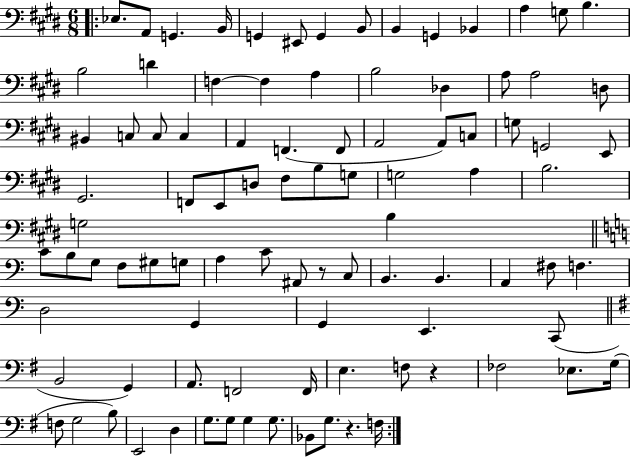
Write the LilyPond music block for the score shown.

{
  \clef bass
  \numericTimeSignature
  \time 6/8
  \key e \major
  \repeat volta 2 { \bar ".|:" ees8. a,8 g,4. b,16 | g,4 eis,8 g,4 b,8 | b,4 g,4 bes,4 | a4 g8 b4. | \break b2 d'4 | f4~ f4 a4 | b2 des4 | a8 a2 d8 | \break bis,4 c8 c8 c4 | a,4 f,4.( f,8 | a,2 a,8) c8 | g8 g,2 e,8 | \break gis,2. | f,8 e,8 d8 fis8 b8 g8 | g2 a4 | b2. | \break g2 b4 | \bar "||" \break \key a \minor c'8 b8 g8 f8 gis8 g8 | a4 c'8 ais,8 r8 c8 | b,4. b,4. | a,4 fis8 f4. | \break d2 g,4 | g,4 e,4. c,8( | \bar "||" \break \key g \major b,2 g,4) | a,8. f,2 f,16 | e4. f8 r4 | fes2 ees8. g16( | \break f8 g2 b8) | e,2 d4 | g8. g8 g4 g8. | bes,8 g8. r4. f16 | \break }
}